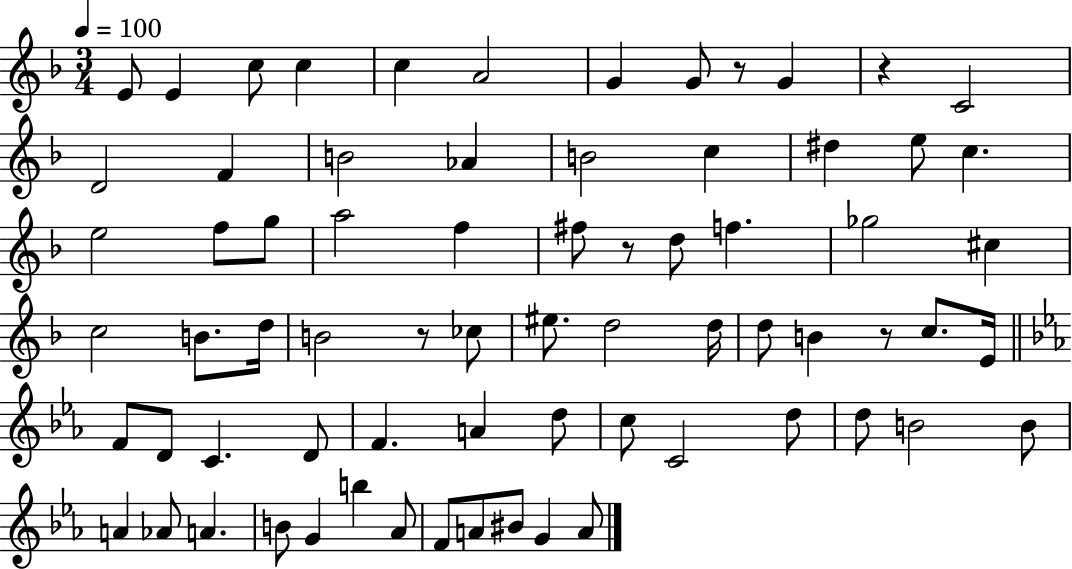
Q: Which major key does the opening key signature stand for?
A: F major